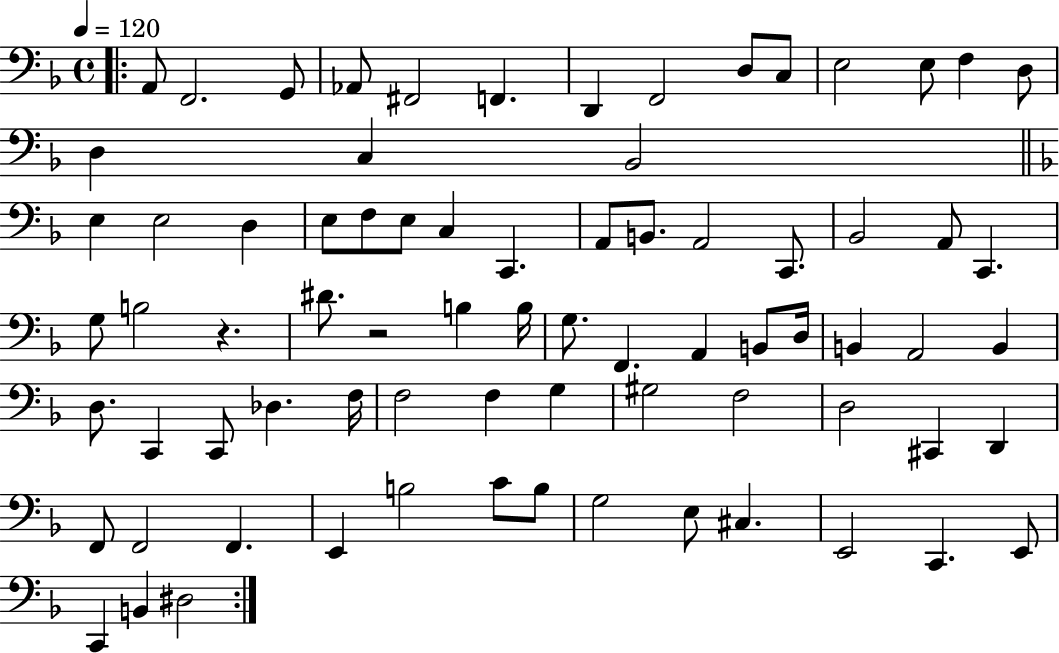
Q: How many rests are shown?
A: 2